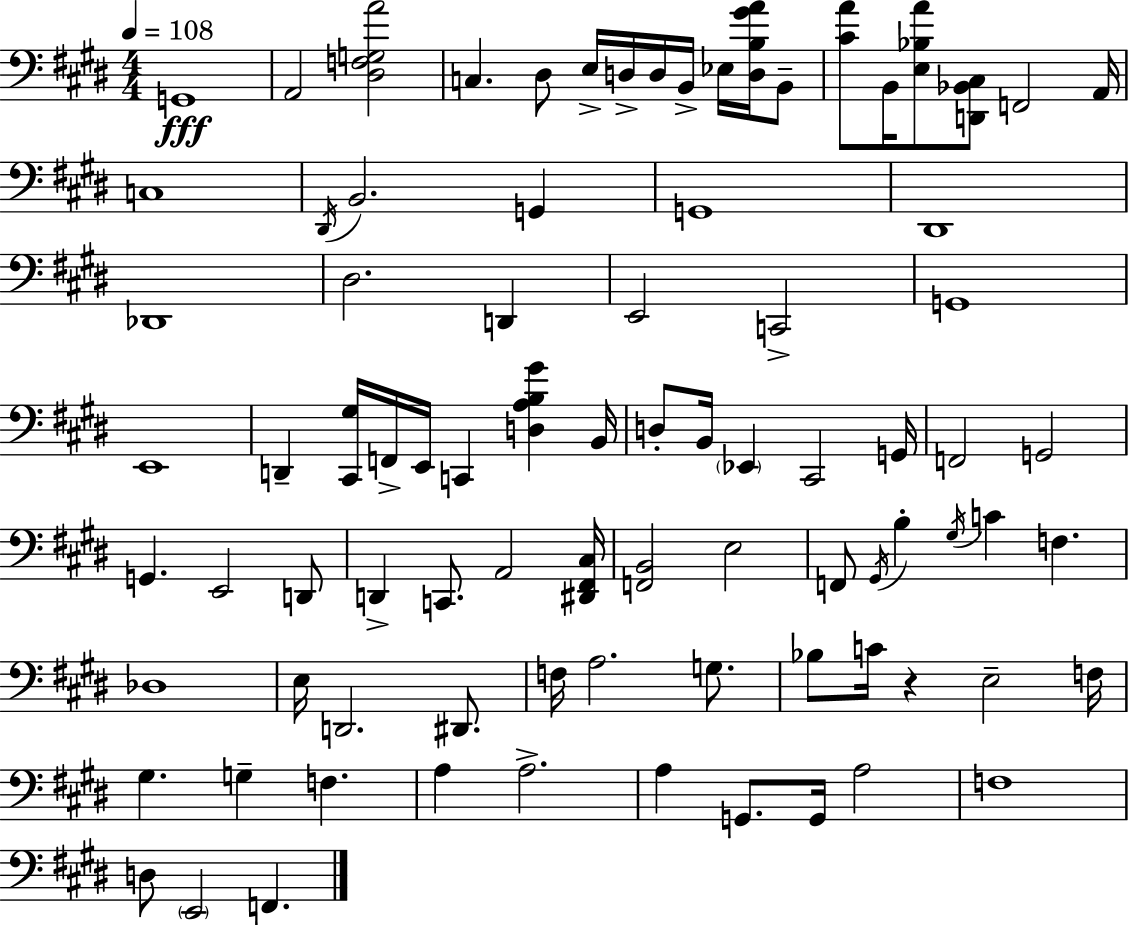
{
  \clef bass
  \numericTimeSignature
  \time 4/4
  \key e \major
  \tempo 4 = 108
  g,1\fff | a,2 <dis f g a'>2 | c4. dis8 e16-> d16-> d16 b,16-> ees16 <d b gis' a'>16 b,8-- | <cis' a'>8 b,16 <e bes a'>8 <d, bes, cis>8 f,2 a,16 | \break c1 | \acciaccatura { dis,16 } b,2. g,4 | g,1 | dis,1 | \break des,1 | dis2. d,4 | e,2 c,2-> | g,1 | \break e,1 | d,4-- <cis, gis>16 f,16-> e,16 c,4 <d a b gis'>4 b,16 | d8-. b,16 \parenthesize ees,4 cis,2 g,16 | f,2 g,2 | \break g,4. e,2 d,8 | d,4-> c,8. a,2 <dis, fis, cis>16 | <f, b,>2 e2 | f,8 \acciaccatura { gis,16 } b4-. \acciaccatura { gis16 } c'4 f4. | \break des1 | e16 d,2. dis,8. | f16 a2. g8. | bes8 c'16 r4 e2-- f16 | \break gis4. g4-- f4. | a4 a2.-> | a4 g,8. g,16 a2 | f1 | \break d8 \parenthesize e,2 f,4. | \bar "|."
}